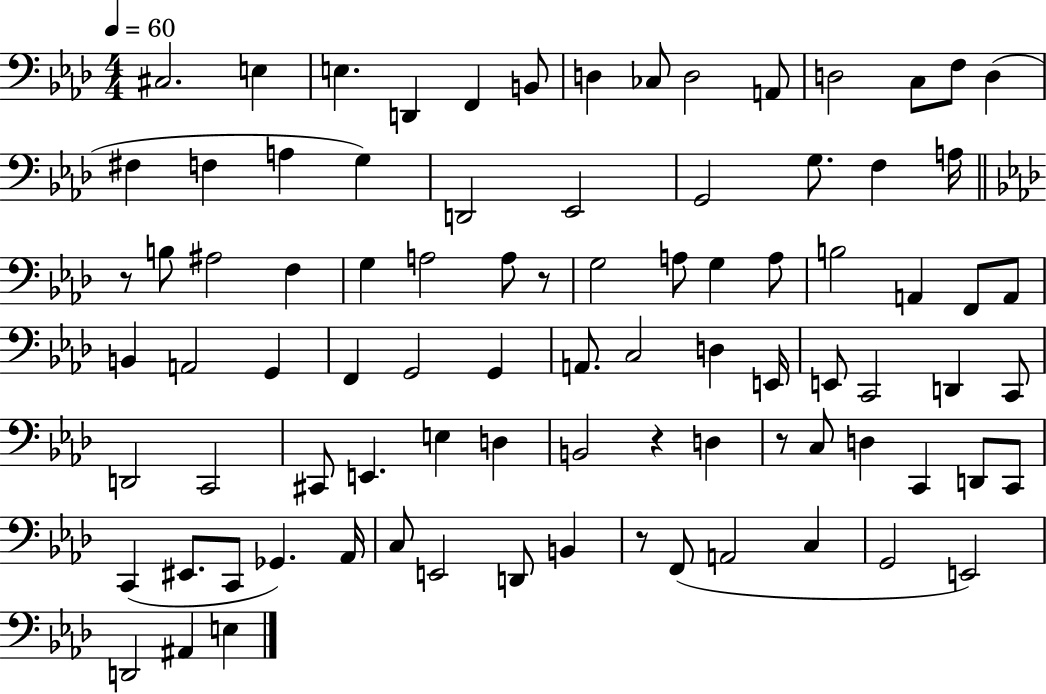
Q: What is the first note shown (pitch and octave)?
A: C#3